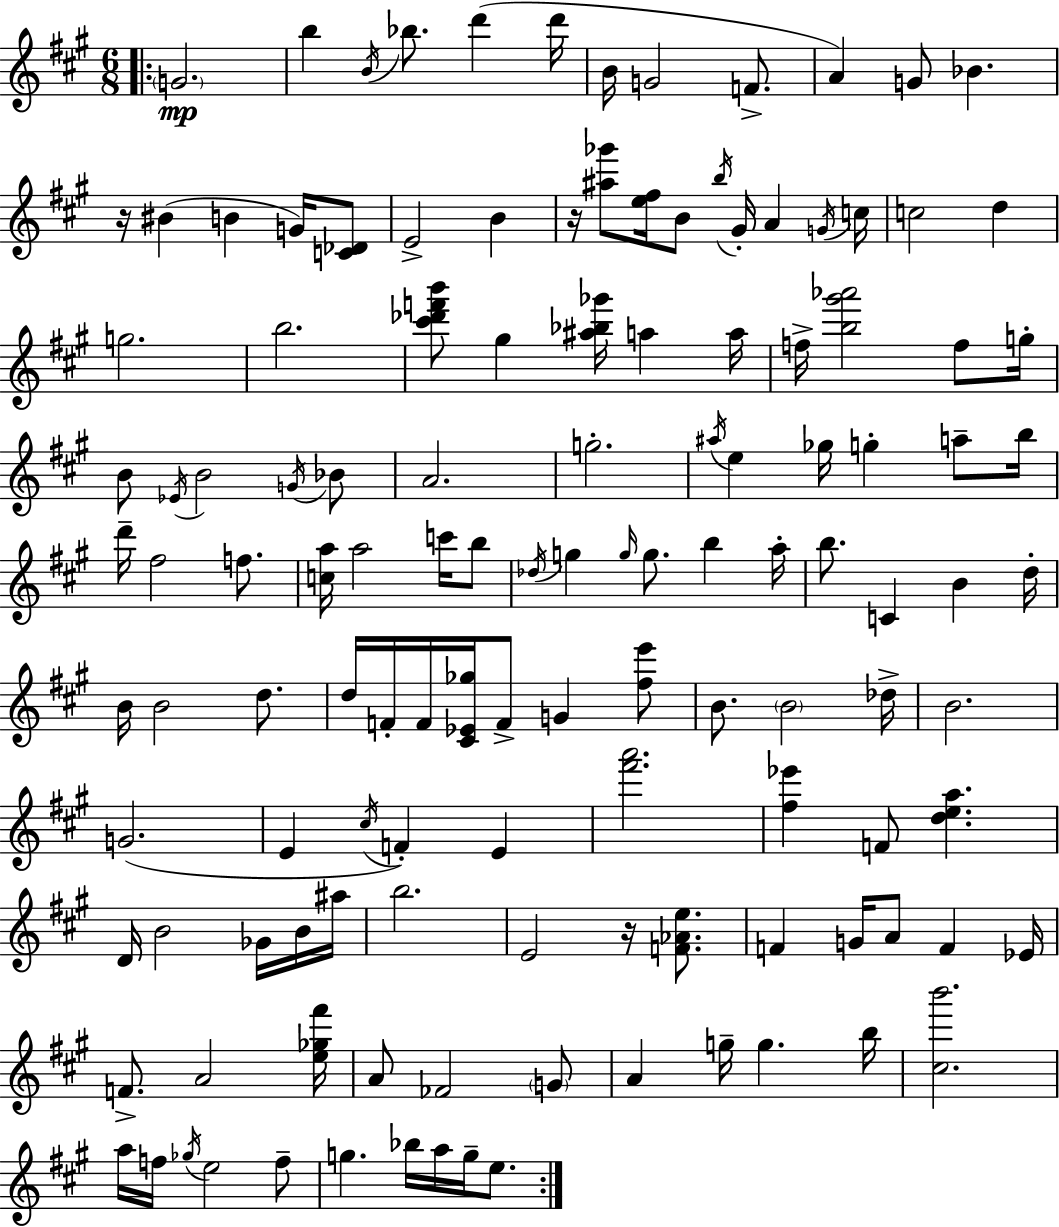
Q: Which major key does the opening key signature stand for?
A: A major